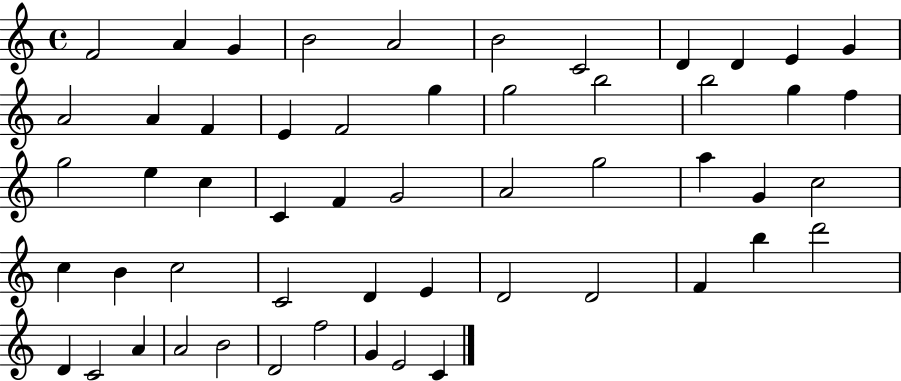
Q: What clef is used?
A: treble